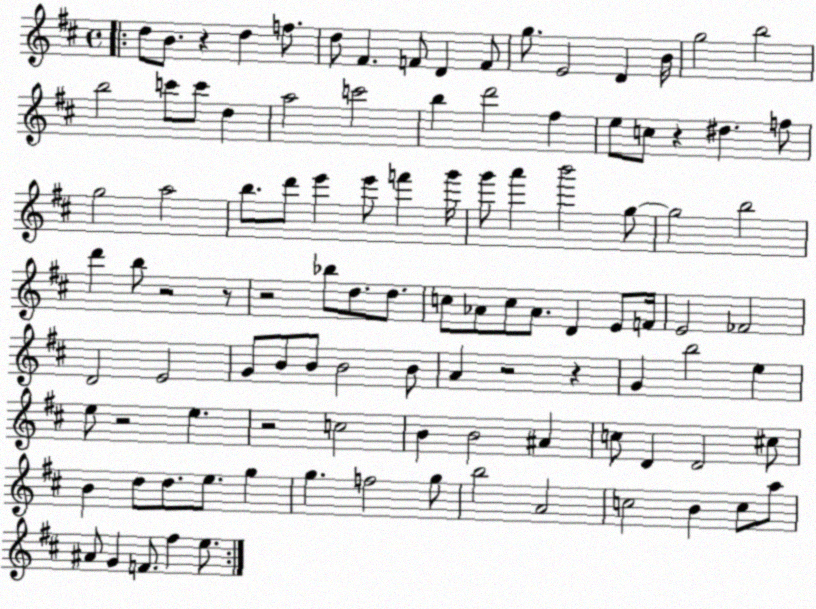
X:1
T:
M:C
L:1/8
K:D
|: d B3/2 z2 d2 =f3/2 | d F3 =F D2 =F | g3/2 E4 D2 B/2 | g4 b4 |
b4 =c' =c' d2 | a4 =c'4 | b2 d'4 f2 | e =c z2 ^d3 =f |
g4 a4 | b3/2 d' e'2 e' =f'2 g'/2 | g' a'2 b'4 g- | g4 b4 |
d'2 b z4 z | z4 _b d3/2 d3/2 | =c _A =c _A3/2 D2 E =F/2 | E4 _F4 |
D4 E4 | G B B B4 B | A2 z4 z2 | G2 b4 e2 |
e z4 e3 | z4 =c4 | B2 B4 ^A2 | =c D2 D4 ^c |
B2 d d3/2 e3/2 g2 | g3 =f4 g | b4 A4 | =c4 B2 =c a |
^A G2 =F3/2 ^f2 e3/2 :|